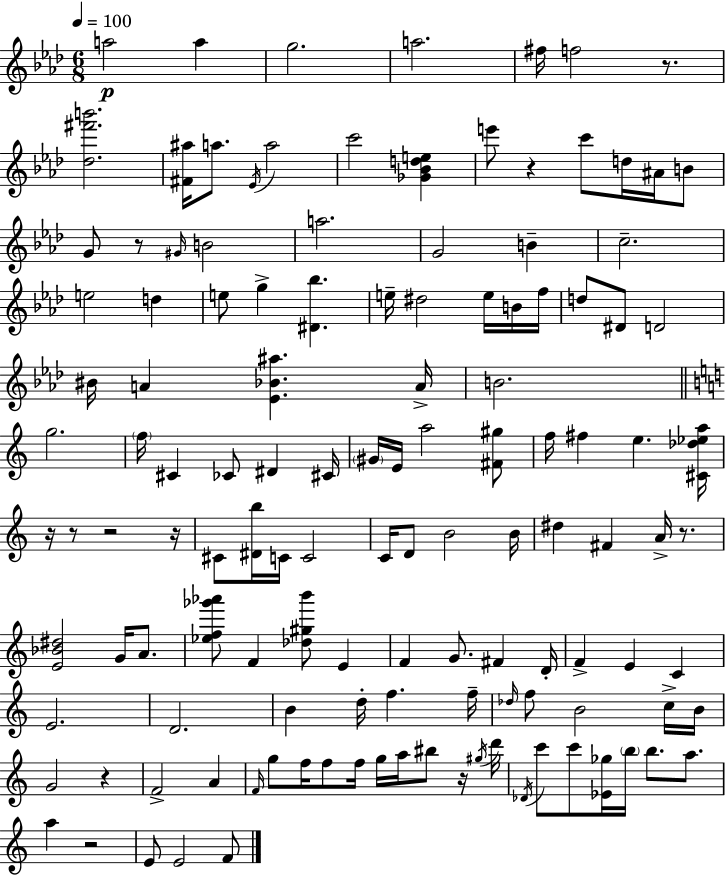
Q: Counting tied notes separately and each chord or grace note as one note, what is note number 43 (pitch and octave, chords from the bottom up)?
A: B4